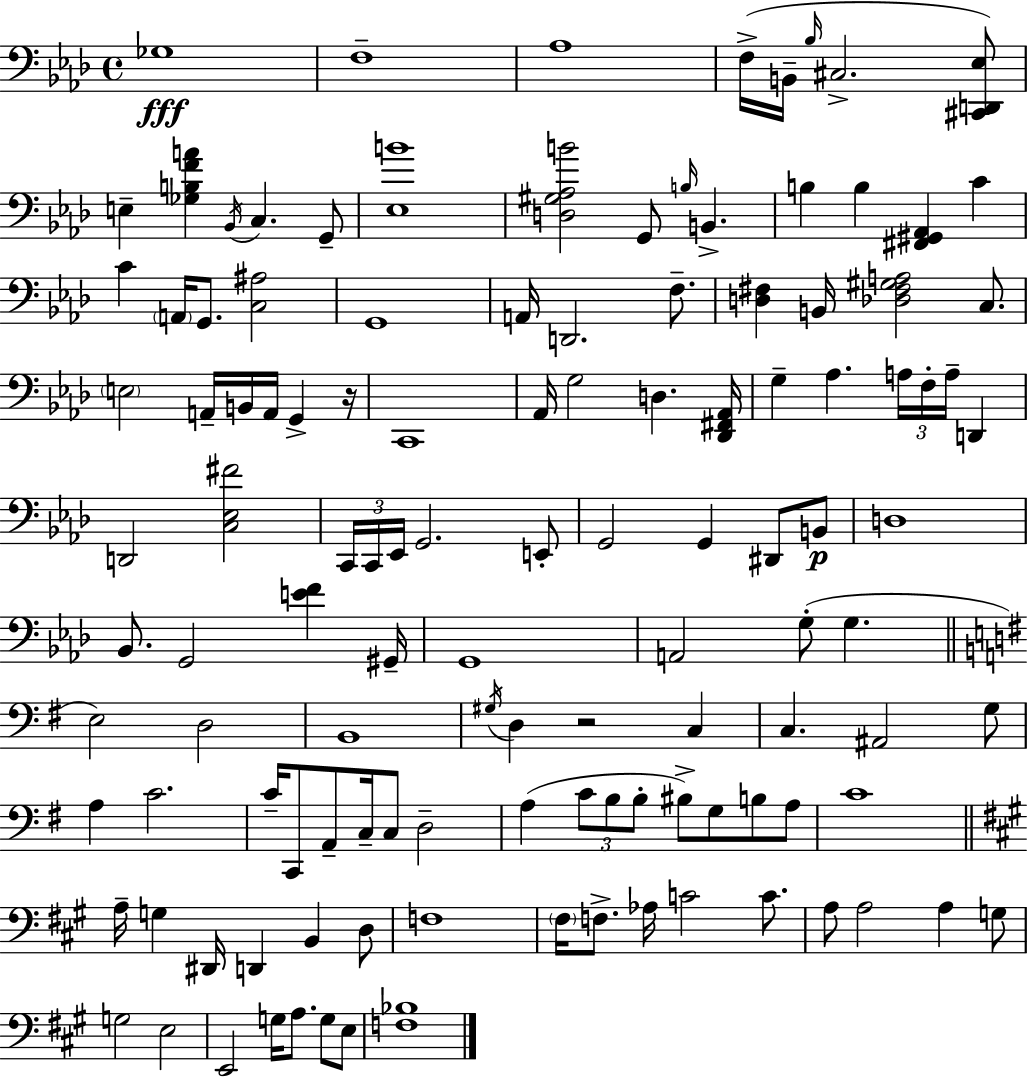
{
  \clef bass
  \time 4/4
  \defaultTimeSignature
  \key f \minor
  ges1\fff | f1-- | aes1 | f16->( b,16-- \grace { bes16 } cis2.-> <cis, d, ees>8) | \break e4-- <ges b f' a'>4 \acciaccatura { bes,16 } c4. g,8-- | <ees b'>1 | <d gis aes b'>2 g,8 \grace { b16 } b,4.-> | b4 b4 <fis, gis, aes,>4 c'4 | \break c'4 \parenthesize a,16 g,8. <c ais>2 | g,1 | a,16 d,2. f8.-- | <d fis>4 b,16 <des fis gis a>2 c8. | \break \parenthesize e2 a,16-- b,16 a,16 g,4-> r16 | c,1 | aes,16 g2 d4. <des, fis, aes,>16 | g4-- aes4. \tuplet 3/2 { a16 f16-. a16-- } d,4 | \break d,2 <c ees fis'>2 | \tuplet 3/2 { c,16 c,16 ees,16 } g,2. e,8-. | g,2 g,4 dis,8 b,8\p | d1 | \break bes,8. g,2 <e' f'>4 gis,16-- | g,1 | a,2 g8-.( g4. | \bar "||" \break \key e \minor e2) d2 | b,1 | \acciaccatura { gis16 } d4 r2 c4 | c4. ais,2 g8 | \break a4 c'2. | c'16-- c,8 a,8-- c16-- c8 d2-- | a4( \tuplet 3/2 { c'8 b8 b8-. } bis8->) g8 b8 a8 | c'1 | \break \bar "||" \break \key a \major a16-- g4 dis,16 d,4 b,4 d8 | f1 | \parenthesize fis16 f8.-> aes16 c'2 c'8. | a8 a2 a4 g8 | \break g2 e2 | e,2 g16 a8. g8 e8 | <f bes>1 | \bar "|."
}